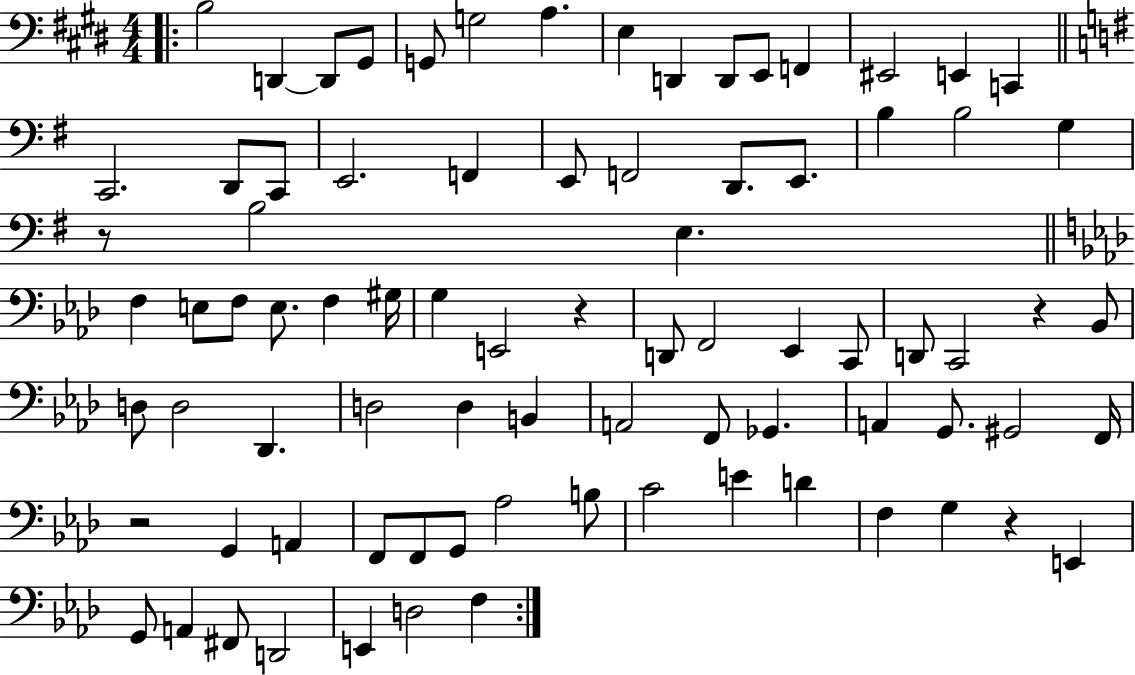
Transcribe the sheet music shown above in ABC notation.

X:1
T:
M:4/4
L:1/8
K:E clef=bass
|: B,4 =D,,2- =D,, G,, | =G,, =G,4 A,3 | E,2 =D,,2 =D,, E,, =F,,2 | ^E,,4 =E,,2 =C,,2 ||
K:G clef=bass
C,,6 D,, C,, | E,,6 =F,,2 | E,, =F,,4 D,,3/2 E,,3/2 | B,2 B,4 G,2 |
z B,4 E,3 ||
K:Ab clef=bass
F,2 =E, F, =E,3/2 F,2 ^G,/2 | G,2 =E,,4 z2 | =D,, F,,4 E,,2 C,, | =D,, C,,4 z2 B,, |
=D, =D,4 _D,,3 | =D,4 =D,2 =B,,2 | =A,,4 F,, _G,,3 | =A,,2 G,,3/2 ^G,,4 F,,/2 |
z4 G,,2 =A,,2 | F,, F,, G,, A,4 =B, | C4 =E2 =D2 | F,2 G,2 z2 =E,,2 |
G,, =A,,2 ^F,, =D,,4 | =E,,2 =D,4 F,2 :|